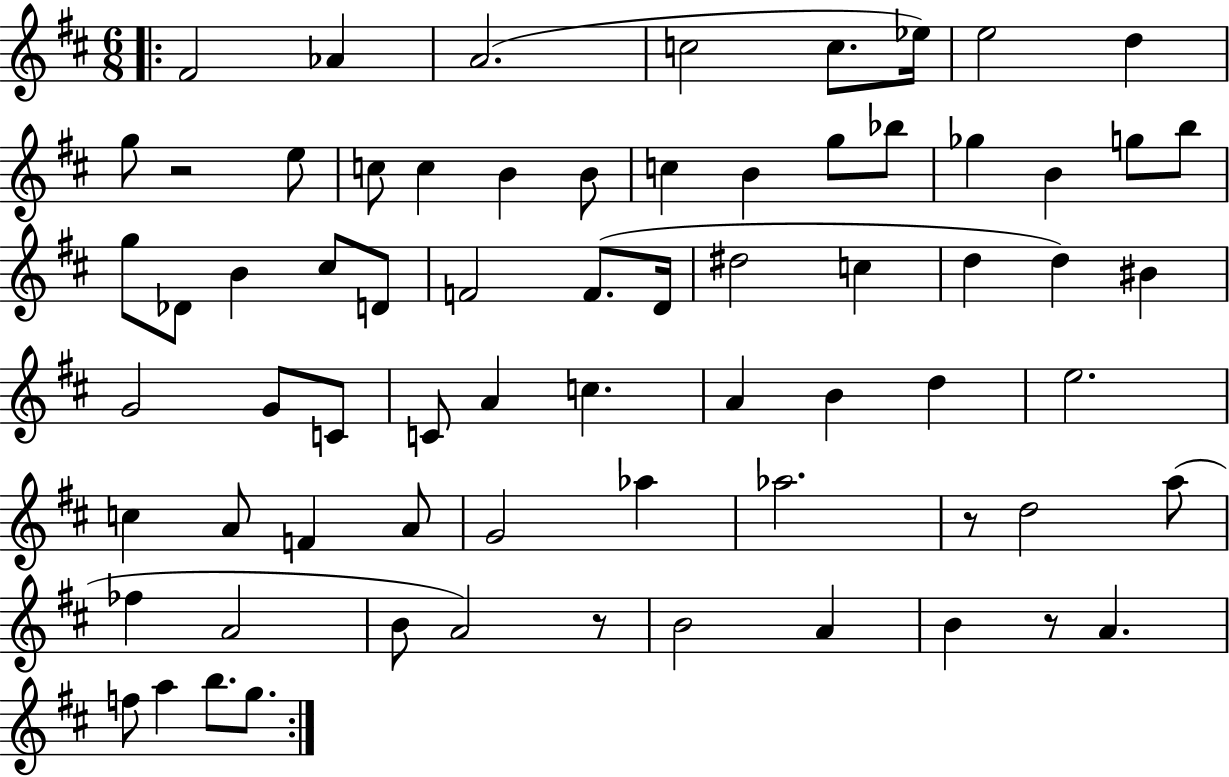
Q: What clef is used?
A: treble